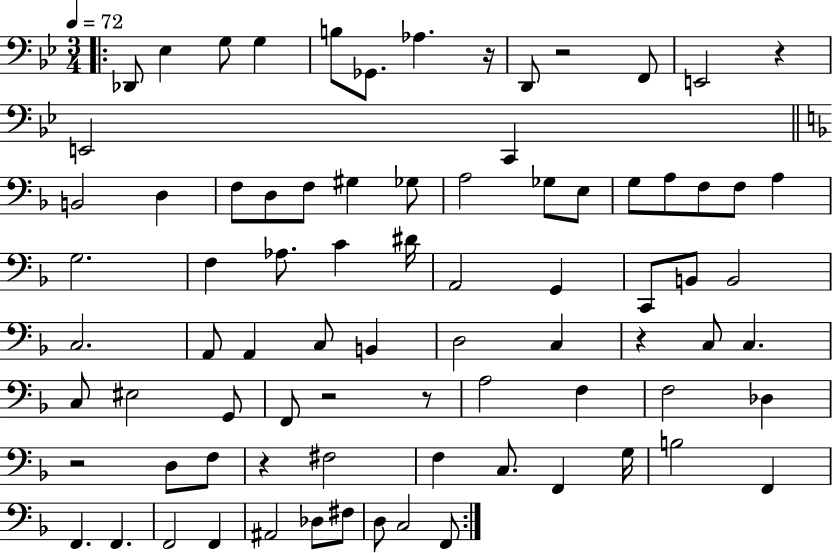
{
  \clef bass
  \numericTimeSignature
  \time 3/4
  \key bes \major
  \tempo 4 = 72
  \repeat volta 2 { \bar ".|:" des,8 ees4 g8 g4 | b8 ges,8. aes4. r16 | d,8 r2 f,8 | e,2 r4 | \break e,2 c,4 | \bar "||" \break \key f \major b,2 d4 | f8 d8 f8 gis4 ges8 | a2 ges8 e8 | g8 a8 f8 f8 a4 | \break g2. | f4 aes8. c'4 dis'16 | a,2 g,4 | c,8 b,8 b,2 | \break c2. | a,8 a,4 c8 b,4 | d2 c4 | r4 c8 c4. | \break c8 eis2 g,8 | f,8 r2 r8 | a2 f4 | f2 des4 | \break r2 d8 f8 | r4 fis2 | f4 c8. f,4 g16 | b2 f,4 | \break f,4. f,4. | f,2 f,4 | ais,2 des8 fis8 | d8 c2 f,8 | \break }
}